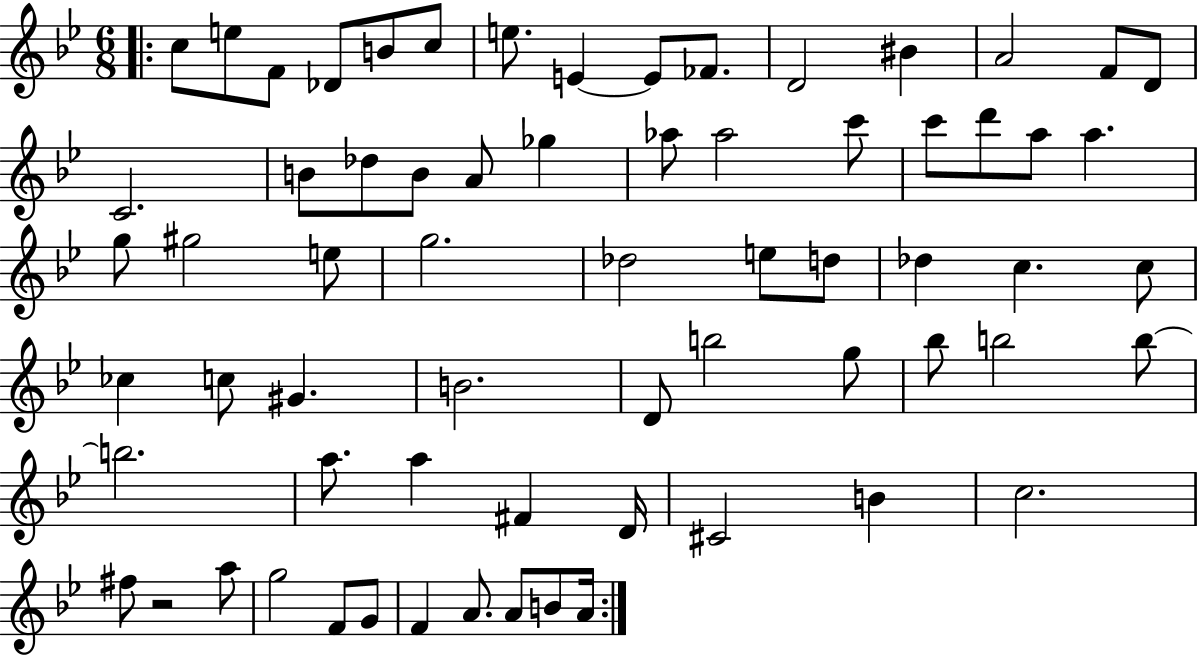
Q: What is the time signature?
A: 6/8